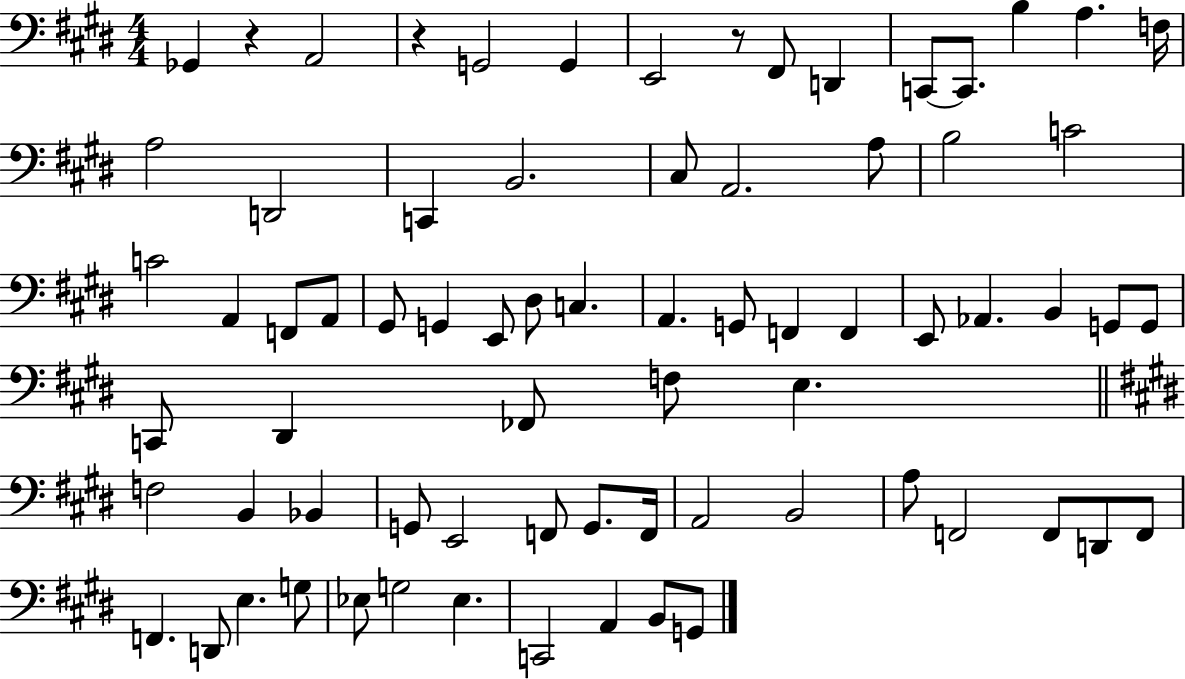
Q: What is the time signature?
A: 4/4